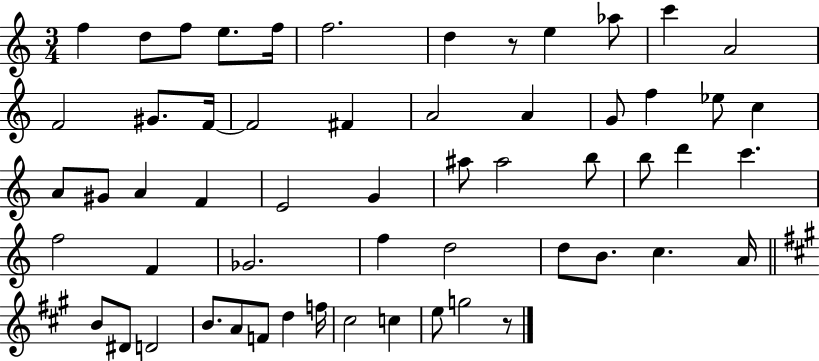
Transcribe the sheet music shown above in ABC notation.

X:1
T:
M:3/4
L:1/8
K:C
f2 d f e3/2 f/2 | f6 | d2 z e2 _a | c'2 A4 |
F4 ^G3/2 F/2- | F4 ^F2 | A4 A2 | G f2 _e c2 |
A ^G A2 F2 | E4 G2 | ^a ^a4 b | b d'2 c'3 |
f4 F2 | _G6 | f2 d4 | d B3/2 c3 A/2 ||
K:A
B ^D =D4 | B3/2 A =F d2 =f/2 | c4 =c2 | e =g4 z |]